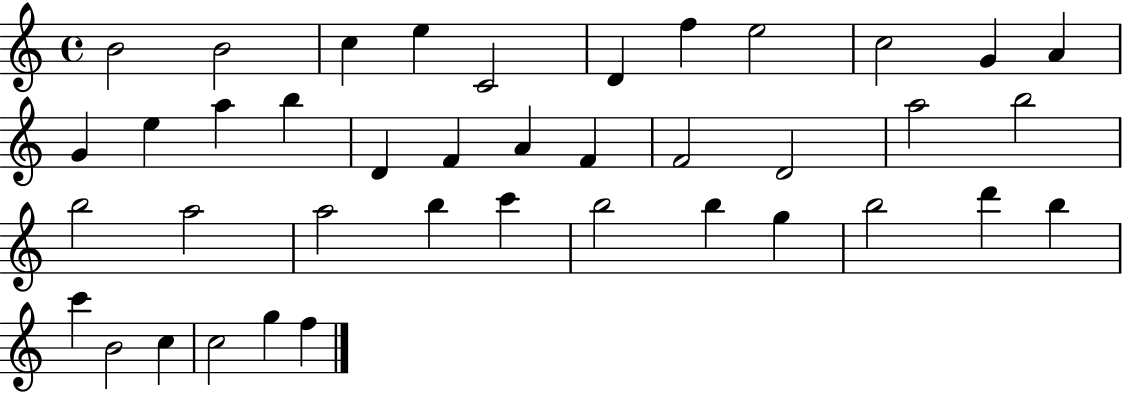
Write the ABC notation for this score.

X:1
T:
M:C
L:1/8
K:C
B4 B4 | c2 e2 C4 | D2 f2 e4 | c4 G2 A2 |
G2 e2 a2 b2 | D2 F2 A2 F2 | F4 D4 | a4 b4 |
b4 a4 | a4 b2 c'2 | b4 b2 g2 | b4 d'2 b2 |
c'2 B4 c2 | c4 g2 f2 |]